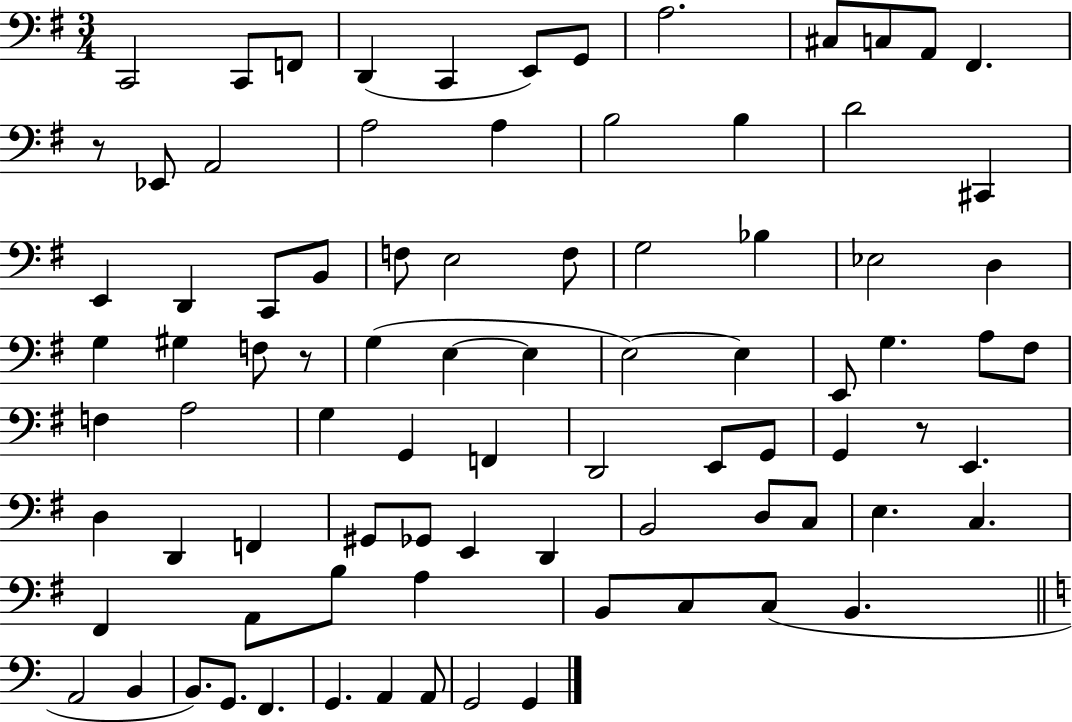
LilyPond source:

{
  \clef bass
  \numericTimeSignature
  \time 3/4
  \key g \major
  c,2 c,8 f,8 | d,4( c,4 e,8) g,8 | a2. | cis8 c8 a,8 fis,4. | \break r8 ees,8 a,2 | a2 a4 | b2 b4 | d'2 cis,4 | \break e,4 d,4 c,8 b,8 | f8 e2 f8 | g2 bes4 | ees2 d4 | \break g4 gis4 f8 r8 | g4( e4~ e4 | e2~) e4 | e,8 g4. a8 fis8 | \break f4 a2 | g4 g,4 f,4 | d,2 e,8 g,8 | g,4 r8 e,4. | \break d4 d,4 f,4 | gis,8 ges,8 e,4 d,4 | b,2 d8 c8 | e4. c4. | \break fis,4 a,8 b8 a4 | b,8 c8 c8( b,4. | \bar "||" \break \key c \major a,2 b,4 | b,8.) g,8. f,4. | g,4. a,4 a,8 | g,2 g,4 | \break \bar "|."
}